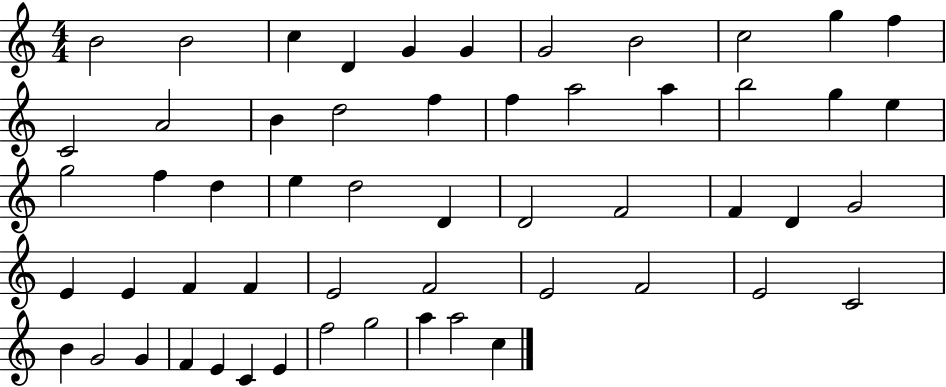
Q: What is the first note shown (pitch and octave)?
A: B4